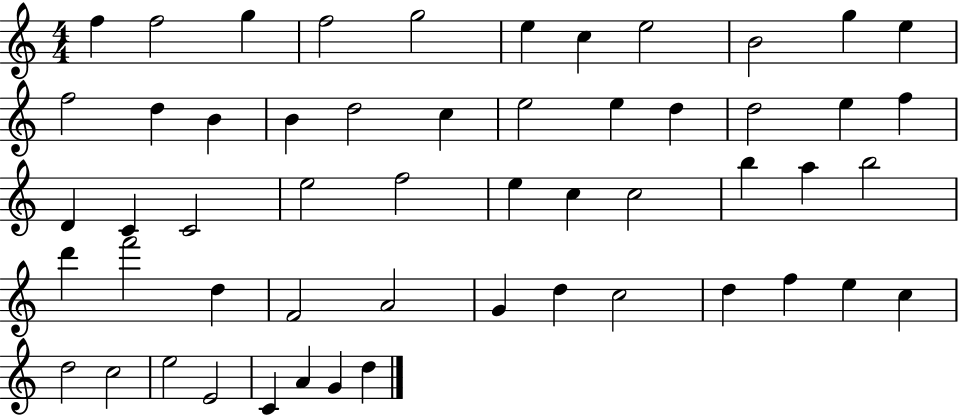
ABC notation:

X:1
T:
M:4/4
L:1/8
K:C
f2 f4 g2 | f4 g4 | e2 c2 e4 | B4 g2 e2 |
f4 d2 B2 | B2 d4 c2 | e4 e2 d2 | d4 e2 f2 |
D2 C2 C4 | e4 f4 | e2 c2 c4 | b2 a2 b4 |
d'2 f'4 d2 | F4 A4 | G2 d2 c4 | d2 f2 e2 c2 |
d4 c4 | e4 E4 | C2 A2 G2 d2 |]